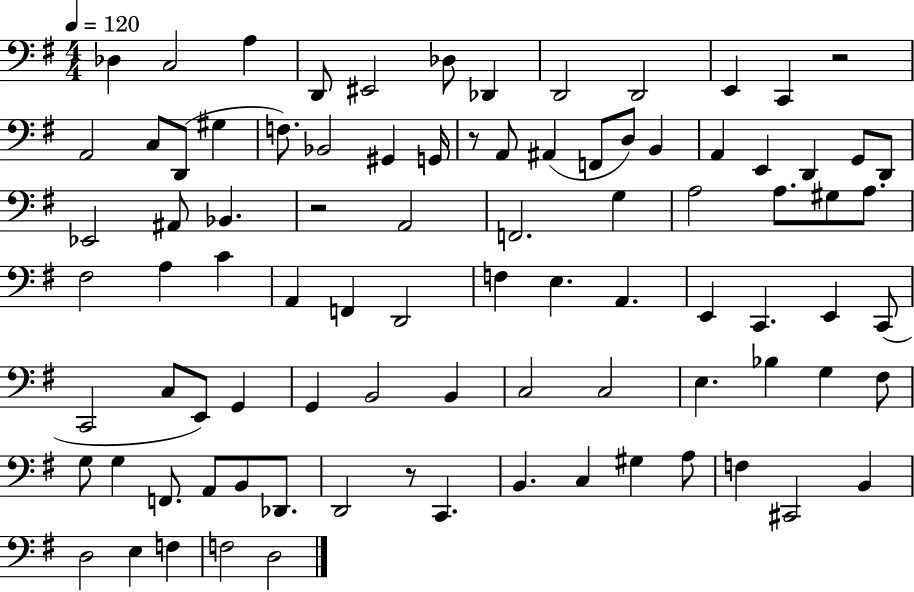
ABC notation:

X:1
T:
M:4/4
L:1/8
Q:1/4=120
K:G clef=bass
_D,2 C,4 A,2 | D,, ^E,,4 _D, _D,,2 | D,,4 D,,4 | E,,2 C,,2 z4 |
A,,4 C, (D,, ^G,2 | =F,3/2) _B,,4 ^G,,2 =G,,/2 | z A,, (^A,,2 =F,, D,) B,,2 | A,,2 E,,2 D,,2 G,, D,, |
_E,,4 ^A,, _B,,3 | z4 A,,4 | =F,,6 G,2 | A,4 A,3/2 ^G, A,3/2 |
F,4 A,2 C2 | A,,2 =F,,2 D,,4 | =F,2 E,3 A,,3 | E,,2 C,,3 E,,2 (C,, |
C,,4 C, E,,) G,,2 | G,,2 B,,4 B,,2 | C,4 C,4 | E,3 _B,2 G,2 F, |
G, G,2 =F,,3/2 A,, B,, _D,,3/2 | D,,4 z C,,3 | B,,3 C,2 ^G,2 A, | =F,2 ^C,,4 B,,2 |
D,4 E,2 =F,2 | =F,4 D,4 |]